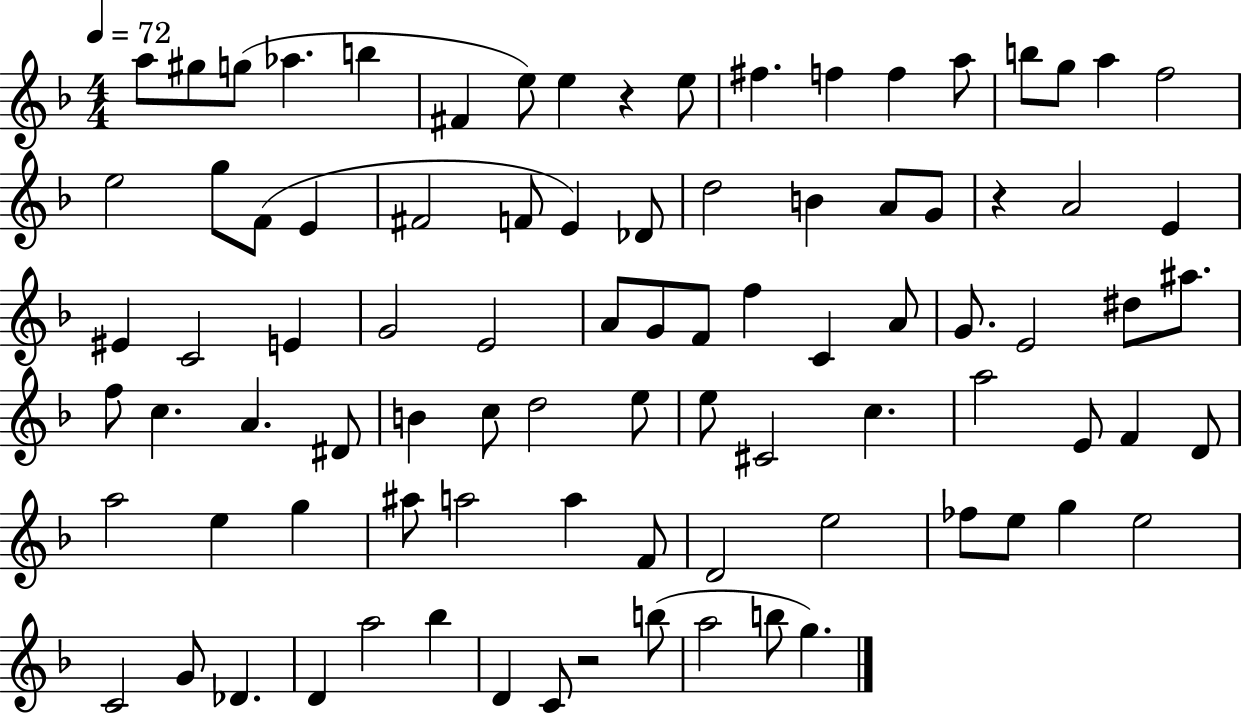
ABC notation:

X:1
T:
M:4/4
L:1/8
Q:1/4=72
K:F
a ^g (=g _a3 =b2 | ^F2 e) e2 z2 e | ^f3 =f2 =f2 a | =b g a2 f4 |
e4 g (F E2 | ^F4 =F E2) _D | d4 =B2 A G | z2 A4 E2 |
^E2 C4 =E2 | G4 E4 | A G F f2 C2 A | G3/2 E4 ^d ^a3/2 |
f c3 A3 ^D | =B2 c d4 e | e ^C4 =c3 | a4 E F2 D |
a4 e2 g2 | ^a =a4 =a2 F | D4 e4 | _f e g2 e4 |
C4 G _D3 | D2 a4 b2 | D2 C z4 (=b | a4 =b g3) |]